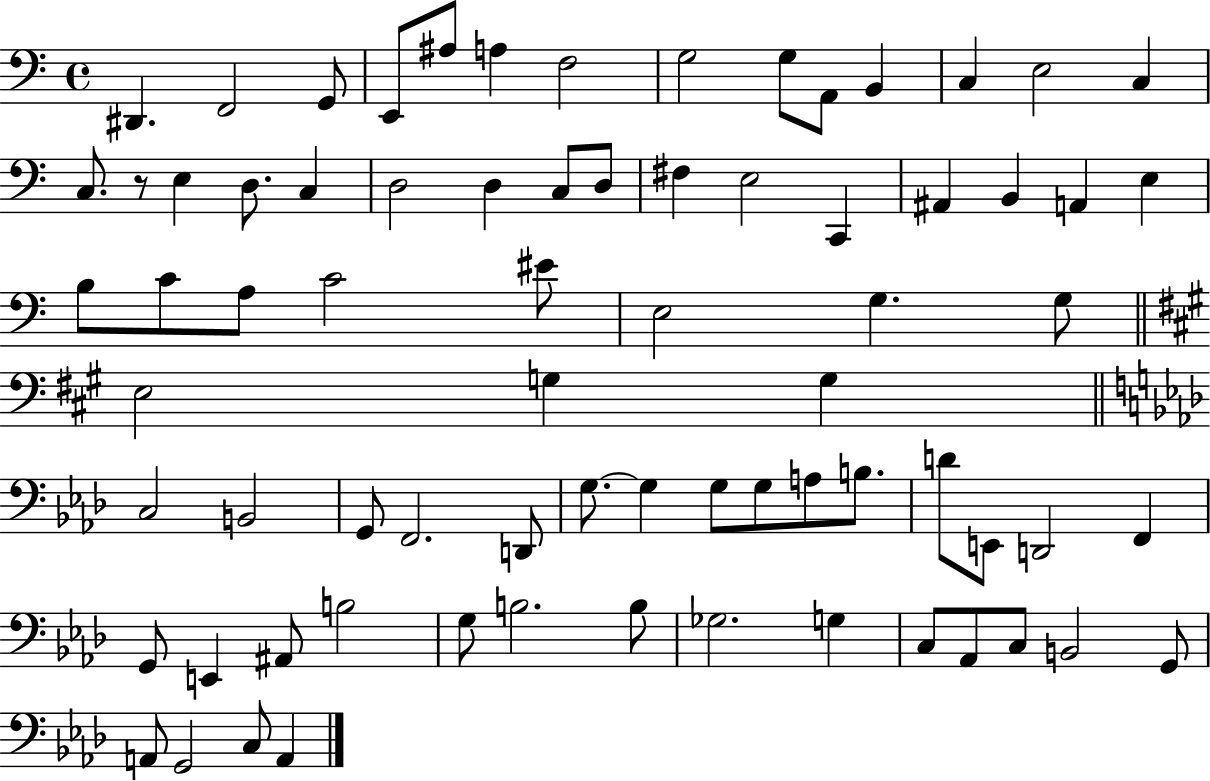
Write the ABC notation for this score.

X:1
T:
M:C
L:1/8
K:C clef=bass
^D,,3 F,,4 G,, | E,, ^A, =A,2 F,4 | G,4 G, A,, B,,2 | C,2 E,4 C,2 |
C,3/2 z E,2 D,3/2 C,2 | D,4 D,2 C, D, | ^F,2 E,4 C,,2 | ^A,,2 B,,2 =A,,2 E,2 |
B, C A, C4 ^E | E,4 G,3 G, ||
K:A clef=bass
E,4 =G,2 =G,2 ||
K:Ab clef=bass
C,4 =B,,4 | G,, F,,6 =D,, | G,3/2- G,2 G, G, =A, =B,3/2 | =D =E,, =D,,4 F,,2 |
G,, =E,,2 ^A,, =B,4 | G, =B,6 =B, | _G,6 =G,2 | C, A,, C, =B,,4 G,, |
=A,, G,,4 C, =A,,2 |]